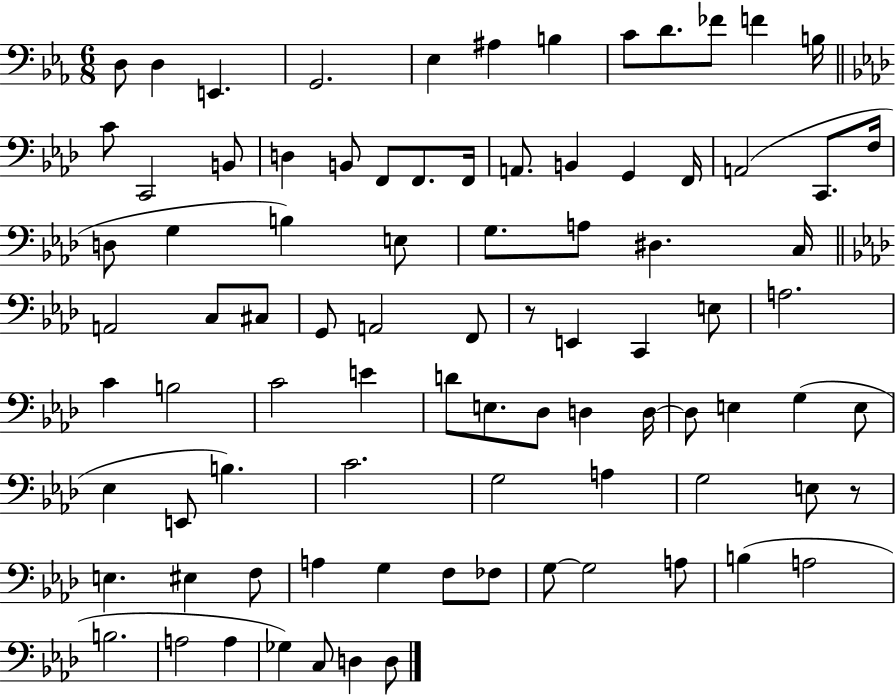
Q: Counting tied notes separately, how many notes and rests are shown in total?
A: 87